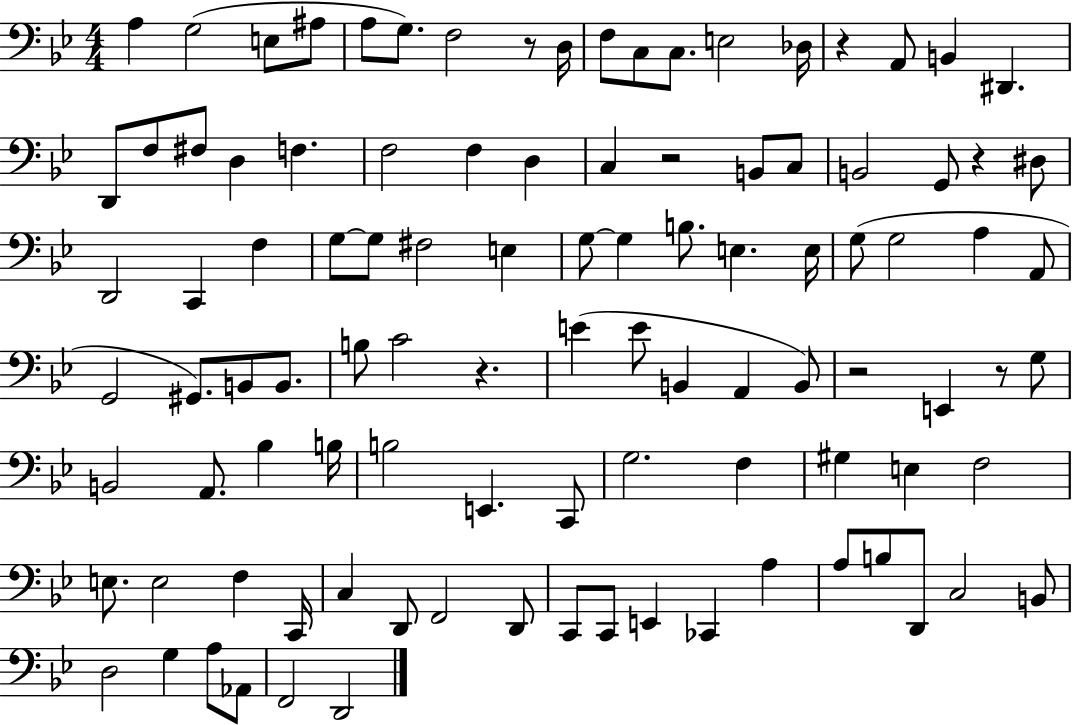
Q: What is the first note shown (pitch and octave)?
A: A3